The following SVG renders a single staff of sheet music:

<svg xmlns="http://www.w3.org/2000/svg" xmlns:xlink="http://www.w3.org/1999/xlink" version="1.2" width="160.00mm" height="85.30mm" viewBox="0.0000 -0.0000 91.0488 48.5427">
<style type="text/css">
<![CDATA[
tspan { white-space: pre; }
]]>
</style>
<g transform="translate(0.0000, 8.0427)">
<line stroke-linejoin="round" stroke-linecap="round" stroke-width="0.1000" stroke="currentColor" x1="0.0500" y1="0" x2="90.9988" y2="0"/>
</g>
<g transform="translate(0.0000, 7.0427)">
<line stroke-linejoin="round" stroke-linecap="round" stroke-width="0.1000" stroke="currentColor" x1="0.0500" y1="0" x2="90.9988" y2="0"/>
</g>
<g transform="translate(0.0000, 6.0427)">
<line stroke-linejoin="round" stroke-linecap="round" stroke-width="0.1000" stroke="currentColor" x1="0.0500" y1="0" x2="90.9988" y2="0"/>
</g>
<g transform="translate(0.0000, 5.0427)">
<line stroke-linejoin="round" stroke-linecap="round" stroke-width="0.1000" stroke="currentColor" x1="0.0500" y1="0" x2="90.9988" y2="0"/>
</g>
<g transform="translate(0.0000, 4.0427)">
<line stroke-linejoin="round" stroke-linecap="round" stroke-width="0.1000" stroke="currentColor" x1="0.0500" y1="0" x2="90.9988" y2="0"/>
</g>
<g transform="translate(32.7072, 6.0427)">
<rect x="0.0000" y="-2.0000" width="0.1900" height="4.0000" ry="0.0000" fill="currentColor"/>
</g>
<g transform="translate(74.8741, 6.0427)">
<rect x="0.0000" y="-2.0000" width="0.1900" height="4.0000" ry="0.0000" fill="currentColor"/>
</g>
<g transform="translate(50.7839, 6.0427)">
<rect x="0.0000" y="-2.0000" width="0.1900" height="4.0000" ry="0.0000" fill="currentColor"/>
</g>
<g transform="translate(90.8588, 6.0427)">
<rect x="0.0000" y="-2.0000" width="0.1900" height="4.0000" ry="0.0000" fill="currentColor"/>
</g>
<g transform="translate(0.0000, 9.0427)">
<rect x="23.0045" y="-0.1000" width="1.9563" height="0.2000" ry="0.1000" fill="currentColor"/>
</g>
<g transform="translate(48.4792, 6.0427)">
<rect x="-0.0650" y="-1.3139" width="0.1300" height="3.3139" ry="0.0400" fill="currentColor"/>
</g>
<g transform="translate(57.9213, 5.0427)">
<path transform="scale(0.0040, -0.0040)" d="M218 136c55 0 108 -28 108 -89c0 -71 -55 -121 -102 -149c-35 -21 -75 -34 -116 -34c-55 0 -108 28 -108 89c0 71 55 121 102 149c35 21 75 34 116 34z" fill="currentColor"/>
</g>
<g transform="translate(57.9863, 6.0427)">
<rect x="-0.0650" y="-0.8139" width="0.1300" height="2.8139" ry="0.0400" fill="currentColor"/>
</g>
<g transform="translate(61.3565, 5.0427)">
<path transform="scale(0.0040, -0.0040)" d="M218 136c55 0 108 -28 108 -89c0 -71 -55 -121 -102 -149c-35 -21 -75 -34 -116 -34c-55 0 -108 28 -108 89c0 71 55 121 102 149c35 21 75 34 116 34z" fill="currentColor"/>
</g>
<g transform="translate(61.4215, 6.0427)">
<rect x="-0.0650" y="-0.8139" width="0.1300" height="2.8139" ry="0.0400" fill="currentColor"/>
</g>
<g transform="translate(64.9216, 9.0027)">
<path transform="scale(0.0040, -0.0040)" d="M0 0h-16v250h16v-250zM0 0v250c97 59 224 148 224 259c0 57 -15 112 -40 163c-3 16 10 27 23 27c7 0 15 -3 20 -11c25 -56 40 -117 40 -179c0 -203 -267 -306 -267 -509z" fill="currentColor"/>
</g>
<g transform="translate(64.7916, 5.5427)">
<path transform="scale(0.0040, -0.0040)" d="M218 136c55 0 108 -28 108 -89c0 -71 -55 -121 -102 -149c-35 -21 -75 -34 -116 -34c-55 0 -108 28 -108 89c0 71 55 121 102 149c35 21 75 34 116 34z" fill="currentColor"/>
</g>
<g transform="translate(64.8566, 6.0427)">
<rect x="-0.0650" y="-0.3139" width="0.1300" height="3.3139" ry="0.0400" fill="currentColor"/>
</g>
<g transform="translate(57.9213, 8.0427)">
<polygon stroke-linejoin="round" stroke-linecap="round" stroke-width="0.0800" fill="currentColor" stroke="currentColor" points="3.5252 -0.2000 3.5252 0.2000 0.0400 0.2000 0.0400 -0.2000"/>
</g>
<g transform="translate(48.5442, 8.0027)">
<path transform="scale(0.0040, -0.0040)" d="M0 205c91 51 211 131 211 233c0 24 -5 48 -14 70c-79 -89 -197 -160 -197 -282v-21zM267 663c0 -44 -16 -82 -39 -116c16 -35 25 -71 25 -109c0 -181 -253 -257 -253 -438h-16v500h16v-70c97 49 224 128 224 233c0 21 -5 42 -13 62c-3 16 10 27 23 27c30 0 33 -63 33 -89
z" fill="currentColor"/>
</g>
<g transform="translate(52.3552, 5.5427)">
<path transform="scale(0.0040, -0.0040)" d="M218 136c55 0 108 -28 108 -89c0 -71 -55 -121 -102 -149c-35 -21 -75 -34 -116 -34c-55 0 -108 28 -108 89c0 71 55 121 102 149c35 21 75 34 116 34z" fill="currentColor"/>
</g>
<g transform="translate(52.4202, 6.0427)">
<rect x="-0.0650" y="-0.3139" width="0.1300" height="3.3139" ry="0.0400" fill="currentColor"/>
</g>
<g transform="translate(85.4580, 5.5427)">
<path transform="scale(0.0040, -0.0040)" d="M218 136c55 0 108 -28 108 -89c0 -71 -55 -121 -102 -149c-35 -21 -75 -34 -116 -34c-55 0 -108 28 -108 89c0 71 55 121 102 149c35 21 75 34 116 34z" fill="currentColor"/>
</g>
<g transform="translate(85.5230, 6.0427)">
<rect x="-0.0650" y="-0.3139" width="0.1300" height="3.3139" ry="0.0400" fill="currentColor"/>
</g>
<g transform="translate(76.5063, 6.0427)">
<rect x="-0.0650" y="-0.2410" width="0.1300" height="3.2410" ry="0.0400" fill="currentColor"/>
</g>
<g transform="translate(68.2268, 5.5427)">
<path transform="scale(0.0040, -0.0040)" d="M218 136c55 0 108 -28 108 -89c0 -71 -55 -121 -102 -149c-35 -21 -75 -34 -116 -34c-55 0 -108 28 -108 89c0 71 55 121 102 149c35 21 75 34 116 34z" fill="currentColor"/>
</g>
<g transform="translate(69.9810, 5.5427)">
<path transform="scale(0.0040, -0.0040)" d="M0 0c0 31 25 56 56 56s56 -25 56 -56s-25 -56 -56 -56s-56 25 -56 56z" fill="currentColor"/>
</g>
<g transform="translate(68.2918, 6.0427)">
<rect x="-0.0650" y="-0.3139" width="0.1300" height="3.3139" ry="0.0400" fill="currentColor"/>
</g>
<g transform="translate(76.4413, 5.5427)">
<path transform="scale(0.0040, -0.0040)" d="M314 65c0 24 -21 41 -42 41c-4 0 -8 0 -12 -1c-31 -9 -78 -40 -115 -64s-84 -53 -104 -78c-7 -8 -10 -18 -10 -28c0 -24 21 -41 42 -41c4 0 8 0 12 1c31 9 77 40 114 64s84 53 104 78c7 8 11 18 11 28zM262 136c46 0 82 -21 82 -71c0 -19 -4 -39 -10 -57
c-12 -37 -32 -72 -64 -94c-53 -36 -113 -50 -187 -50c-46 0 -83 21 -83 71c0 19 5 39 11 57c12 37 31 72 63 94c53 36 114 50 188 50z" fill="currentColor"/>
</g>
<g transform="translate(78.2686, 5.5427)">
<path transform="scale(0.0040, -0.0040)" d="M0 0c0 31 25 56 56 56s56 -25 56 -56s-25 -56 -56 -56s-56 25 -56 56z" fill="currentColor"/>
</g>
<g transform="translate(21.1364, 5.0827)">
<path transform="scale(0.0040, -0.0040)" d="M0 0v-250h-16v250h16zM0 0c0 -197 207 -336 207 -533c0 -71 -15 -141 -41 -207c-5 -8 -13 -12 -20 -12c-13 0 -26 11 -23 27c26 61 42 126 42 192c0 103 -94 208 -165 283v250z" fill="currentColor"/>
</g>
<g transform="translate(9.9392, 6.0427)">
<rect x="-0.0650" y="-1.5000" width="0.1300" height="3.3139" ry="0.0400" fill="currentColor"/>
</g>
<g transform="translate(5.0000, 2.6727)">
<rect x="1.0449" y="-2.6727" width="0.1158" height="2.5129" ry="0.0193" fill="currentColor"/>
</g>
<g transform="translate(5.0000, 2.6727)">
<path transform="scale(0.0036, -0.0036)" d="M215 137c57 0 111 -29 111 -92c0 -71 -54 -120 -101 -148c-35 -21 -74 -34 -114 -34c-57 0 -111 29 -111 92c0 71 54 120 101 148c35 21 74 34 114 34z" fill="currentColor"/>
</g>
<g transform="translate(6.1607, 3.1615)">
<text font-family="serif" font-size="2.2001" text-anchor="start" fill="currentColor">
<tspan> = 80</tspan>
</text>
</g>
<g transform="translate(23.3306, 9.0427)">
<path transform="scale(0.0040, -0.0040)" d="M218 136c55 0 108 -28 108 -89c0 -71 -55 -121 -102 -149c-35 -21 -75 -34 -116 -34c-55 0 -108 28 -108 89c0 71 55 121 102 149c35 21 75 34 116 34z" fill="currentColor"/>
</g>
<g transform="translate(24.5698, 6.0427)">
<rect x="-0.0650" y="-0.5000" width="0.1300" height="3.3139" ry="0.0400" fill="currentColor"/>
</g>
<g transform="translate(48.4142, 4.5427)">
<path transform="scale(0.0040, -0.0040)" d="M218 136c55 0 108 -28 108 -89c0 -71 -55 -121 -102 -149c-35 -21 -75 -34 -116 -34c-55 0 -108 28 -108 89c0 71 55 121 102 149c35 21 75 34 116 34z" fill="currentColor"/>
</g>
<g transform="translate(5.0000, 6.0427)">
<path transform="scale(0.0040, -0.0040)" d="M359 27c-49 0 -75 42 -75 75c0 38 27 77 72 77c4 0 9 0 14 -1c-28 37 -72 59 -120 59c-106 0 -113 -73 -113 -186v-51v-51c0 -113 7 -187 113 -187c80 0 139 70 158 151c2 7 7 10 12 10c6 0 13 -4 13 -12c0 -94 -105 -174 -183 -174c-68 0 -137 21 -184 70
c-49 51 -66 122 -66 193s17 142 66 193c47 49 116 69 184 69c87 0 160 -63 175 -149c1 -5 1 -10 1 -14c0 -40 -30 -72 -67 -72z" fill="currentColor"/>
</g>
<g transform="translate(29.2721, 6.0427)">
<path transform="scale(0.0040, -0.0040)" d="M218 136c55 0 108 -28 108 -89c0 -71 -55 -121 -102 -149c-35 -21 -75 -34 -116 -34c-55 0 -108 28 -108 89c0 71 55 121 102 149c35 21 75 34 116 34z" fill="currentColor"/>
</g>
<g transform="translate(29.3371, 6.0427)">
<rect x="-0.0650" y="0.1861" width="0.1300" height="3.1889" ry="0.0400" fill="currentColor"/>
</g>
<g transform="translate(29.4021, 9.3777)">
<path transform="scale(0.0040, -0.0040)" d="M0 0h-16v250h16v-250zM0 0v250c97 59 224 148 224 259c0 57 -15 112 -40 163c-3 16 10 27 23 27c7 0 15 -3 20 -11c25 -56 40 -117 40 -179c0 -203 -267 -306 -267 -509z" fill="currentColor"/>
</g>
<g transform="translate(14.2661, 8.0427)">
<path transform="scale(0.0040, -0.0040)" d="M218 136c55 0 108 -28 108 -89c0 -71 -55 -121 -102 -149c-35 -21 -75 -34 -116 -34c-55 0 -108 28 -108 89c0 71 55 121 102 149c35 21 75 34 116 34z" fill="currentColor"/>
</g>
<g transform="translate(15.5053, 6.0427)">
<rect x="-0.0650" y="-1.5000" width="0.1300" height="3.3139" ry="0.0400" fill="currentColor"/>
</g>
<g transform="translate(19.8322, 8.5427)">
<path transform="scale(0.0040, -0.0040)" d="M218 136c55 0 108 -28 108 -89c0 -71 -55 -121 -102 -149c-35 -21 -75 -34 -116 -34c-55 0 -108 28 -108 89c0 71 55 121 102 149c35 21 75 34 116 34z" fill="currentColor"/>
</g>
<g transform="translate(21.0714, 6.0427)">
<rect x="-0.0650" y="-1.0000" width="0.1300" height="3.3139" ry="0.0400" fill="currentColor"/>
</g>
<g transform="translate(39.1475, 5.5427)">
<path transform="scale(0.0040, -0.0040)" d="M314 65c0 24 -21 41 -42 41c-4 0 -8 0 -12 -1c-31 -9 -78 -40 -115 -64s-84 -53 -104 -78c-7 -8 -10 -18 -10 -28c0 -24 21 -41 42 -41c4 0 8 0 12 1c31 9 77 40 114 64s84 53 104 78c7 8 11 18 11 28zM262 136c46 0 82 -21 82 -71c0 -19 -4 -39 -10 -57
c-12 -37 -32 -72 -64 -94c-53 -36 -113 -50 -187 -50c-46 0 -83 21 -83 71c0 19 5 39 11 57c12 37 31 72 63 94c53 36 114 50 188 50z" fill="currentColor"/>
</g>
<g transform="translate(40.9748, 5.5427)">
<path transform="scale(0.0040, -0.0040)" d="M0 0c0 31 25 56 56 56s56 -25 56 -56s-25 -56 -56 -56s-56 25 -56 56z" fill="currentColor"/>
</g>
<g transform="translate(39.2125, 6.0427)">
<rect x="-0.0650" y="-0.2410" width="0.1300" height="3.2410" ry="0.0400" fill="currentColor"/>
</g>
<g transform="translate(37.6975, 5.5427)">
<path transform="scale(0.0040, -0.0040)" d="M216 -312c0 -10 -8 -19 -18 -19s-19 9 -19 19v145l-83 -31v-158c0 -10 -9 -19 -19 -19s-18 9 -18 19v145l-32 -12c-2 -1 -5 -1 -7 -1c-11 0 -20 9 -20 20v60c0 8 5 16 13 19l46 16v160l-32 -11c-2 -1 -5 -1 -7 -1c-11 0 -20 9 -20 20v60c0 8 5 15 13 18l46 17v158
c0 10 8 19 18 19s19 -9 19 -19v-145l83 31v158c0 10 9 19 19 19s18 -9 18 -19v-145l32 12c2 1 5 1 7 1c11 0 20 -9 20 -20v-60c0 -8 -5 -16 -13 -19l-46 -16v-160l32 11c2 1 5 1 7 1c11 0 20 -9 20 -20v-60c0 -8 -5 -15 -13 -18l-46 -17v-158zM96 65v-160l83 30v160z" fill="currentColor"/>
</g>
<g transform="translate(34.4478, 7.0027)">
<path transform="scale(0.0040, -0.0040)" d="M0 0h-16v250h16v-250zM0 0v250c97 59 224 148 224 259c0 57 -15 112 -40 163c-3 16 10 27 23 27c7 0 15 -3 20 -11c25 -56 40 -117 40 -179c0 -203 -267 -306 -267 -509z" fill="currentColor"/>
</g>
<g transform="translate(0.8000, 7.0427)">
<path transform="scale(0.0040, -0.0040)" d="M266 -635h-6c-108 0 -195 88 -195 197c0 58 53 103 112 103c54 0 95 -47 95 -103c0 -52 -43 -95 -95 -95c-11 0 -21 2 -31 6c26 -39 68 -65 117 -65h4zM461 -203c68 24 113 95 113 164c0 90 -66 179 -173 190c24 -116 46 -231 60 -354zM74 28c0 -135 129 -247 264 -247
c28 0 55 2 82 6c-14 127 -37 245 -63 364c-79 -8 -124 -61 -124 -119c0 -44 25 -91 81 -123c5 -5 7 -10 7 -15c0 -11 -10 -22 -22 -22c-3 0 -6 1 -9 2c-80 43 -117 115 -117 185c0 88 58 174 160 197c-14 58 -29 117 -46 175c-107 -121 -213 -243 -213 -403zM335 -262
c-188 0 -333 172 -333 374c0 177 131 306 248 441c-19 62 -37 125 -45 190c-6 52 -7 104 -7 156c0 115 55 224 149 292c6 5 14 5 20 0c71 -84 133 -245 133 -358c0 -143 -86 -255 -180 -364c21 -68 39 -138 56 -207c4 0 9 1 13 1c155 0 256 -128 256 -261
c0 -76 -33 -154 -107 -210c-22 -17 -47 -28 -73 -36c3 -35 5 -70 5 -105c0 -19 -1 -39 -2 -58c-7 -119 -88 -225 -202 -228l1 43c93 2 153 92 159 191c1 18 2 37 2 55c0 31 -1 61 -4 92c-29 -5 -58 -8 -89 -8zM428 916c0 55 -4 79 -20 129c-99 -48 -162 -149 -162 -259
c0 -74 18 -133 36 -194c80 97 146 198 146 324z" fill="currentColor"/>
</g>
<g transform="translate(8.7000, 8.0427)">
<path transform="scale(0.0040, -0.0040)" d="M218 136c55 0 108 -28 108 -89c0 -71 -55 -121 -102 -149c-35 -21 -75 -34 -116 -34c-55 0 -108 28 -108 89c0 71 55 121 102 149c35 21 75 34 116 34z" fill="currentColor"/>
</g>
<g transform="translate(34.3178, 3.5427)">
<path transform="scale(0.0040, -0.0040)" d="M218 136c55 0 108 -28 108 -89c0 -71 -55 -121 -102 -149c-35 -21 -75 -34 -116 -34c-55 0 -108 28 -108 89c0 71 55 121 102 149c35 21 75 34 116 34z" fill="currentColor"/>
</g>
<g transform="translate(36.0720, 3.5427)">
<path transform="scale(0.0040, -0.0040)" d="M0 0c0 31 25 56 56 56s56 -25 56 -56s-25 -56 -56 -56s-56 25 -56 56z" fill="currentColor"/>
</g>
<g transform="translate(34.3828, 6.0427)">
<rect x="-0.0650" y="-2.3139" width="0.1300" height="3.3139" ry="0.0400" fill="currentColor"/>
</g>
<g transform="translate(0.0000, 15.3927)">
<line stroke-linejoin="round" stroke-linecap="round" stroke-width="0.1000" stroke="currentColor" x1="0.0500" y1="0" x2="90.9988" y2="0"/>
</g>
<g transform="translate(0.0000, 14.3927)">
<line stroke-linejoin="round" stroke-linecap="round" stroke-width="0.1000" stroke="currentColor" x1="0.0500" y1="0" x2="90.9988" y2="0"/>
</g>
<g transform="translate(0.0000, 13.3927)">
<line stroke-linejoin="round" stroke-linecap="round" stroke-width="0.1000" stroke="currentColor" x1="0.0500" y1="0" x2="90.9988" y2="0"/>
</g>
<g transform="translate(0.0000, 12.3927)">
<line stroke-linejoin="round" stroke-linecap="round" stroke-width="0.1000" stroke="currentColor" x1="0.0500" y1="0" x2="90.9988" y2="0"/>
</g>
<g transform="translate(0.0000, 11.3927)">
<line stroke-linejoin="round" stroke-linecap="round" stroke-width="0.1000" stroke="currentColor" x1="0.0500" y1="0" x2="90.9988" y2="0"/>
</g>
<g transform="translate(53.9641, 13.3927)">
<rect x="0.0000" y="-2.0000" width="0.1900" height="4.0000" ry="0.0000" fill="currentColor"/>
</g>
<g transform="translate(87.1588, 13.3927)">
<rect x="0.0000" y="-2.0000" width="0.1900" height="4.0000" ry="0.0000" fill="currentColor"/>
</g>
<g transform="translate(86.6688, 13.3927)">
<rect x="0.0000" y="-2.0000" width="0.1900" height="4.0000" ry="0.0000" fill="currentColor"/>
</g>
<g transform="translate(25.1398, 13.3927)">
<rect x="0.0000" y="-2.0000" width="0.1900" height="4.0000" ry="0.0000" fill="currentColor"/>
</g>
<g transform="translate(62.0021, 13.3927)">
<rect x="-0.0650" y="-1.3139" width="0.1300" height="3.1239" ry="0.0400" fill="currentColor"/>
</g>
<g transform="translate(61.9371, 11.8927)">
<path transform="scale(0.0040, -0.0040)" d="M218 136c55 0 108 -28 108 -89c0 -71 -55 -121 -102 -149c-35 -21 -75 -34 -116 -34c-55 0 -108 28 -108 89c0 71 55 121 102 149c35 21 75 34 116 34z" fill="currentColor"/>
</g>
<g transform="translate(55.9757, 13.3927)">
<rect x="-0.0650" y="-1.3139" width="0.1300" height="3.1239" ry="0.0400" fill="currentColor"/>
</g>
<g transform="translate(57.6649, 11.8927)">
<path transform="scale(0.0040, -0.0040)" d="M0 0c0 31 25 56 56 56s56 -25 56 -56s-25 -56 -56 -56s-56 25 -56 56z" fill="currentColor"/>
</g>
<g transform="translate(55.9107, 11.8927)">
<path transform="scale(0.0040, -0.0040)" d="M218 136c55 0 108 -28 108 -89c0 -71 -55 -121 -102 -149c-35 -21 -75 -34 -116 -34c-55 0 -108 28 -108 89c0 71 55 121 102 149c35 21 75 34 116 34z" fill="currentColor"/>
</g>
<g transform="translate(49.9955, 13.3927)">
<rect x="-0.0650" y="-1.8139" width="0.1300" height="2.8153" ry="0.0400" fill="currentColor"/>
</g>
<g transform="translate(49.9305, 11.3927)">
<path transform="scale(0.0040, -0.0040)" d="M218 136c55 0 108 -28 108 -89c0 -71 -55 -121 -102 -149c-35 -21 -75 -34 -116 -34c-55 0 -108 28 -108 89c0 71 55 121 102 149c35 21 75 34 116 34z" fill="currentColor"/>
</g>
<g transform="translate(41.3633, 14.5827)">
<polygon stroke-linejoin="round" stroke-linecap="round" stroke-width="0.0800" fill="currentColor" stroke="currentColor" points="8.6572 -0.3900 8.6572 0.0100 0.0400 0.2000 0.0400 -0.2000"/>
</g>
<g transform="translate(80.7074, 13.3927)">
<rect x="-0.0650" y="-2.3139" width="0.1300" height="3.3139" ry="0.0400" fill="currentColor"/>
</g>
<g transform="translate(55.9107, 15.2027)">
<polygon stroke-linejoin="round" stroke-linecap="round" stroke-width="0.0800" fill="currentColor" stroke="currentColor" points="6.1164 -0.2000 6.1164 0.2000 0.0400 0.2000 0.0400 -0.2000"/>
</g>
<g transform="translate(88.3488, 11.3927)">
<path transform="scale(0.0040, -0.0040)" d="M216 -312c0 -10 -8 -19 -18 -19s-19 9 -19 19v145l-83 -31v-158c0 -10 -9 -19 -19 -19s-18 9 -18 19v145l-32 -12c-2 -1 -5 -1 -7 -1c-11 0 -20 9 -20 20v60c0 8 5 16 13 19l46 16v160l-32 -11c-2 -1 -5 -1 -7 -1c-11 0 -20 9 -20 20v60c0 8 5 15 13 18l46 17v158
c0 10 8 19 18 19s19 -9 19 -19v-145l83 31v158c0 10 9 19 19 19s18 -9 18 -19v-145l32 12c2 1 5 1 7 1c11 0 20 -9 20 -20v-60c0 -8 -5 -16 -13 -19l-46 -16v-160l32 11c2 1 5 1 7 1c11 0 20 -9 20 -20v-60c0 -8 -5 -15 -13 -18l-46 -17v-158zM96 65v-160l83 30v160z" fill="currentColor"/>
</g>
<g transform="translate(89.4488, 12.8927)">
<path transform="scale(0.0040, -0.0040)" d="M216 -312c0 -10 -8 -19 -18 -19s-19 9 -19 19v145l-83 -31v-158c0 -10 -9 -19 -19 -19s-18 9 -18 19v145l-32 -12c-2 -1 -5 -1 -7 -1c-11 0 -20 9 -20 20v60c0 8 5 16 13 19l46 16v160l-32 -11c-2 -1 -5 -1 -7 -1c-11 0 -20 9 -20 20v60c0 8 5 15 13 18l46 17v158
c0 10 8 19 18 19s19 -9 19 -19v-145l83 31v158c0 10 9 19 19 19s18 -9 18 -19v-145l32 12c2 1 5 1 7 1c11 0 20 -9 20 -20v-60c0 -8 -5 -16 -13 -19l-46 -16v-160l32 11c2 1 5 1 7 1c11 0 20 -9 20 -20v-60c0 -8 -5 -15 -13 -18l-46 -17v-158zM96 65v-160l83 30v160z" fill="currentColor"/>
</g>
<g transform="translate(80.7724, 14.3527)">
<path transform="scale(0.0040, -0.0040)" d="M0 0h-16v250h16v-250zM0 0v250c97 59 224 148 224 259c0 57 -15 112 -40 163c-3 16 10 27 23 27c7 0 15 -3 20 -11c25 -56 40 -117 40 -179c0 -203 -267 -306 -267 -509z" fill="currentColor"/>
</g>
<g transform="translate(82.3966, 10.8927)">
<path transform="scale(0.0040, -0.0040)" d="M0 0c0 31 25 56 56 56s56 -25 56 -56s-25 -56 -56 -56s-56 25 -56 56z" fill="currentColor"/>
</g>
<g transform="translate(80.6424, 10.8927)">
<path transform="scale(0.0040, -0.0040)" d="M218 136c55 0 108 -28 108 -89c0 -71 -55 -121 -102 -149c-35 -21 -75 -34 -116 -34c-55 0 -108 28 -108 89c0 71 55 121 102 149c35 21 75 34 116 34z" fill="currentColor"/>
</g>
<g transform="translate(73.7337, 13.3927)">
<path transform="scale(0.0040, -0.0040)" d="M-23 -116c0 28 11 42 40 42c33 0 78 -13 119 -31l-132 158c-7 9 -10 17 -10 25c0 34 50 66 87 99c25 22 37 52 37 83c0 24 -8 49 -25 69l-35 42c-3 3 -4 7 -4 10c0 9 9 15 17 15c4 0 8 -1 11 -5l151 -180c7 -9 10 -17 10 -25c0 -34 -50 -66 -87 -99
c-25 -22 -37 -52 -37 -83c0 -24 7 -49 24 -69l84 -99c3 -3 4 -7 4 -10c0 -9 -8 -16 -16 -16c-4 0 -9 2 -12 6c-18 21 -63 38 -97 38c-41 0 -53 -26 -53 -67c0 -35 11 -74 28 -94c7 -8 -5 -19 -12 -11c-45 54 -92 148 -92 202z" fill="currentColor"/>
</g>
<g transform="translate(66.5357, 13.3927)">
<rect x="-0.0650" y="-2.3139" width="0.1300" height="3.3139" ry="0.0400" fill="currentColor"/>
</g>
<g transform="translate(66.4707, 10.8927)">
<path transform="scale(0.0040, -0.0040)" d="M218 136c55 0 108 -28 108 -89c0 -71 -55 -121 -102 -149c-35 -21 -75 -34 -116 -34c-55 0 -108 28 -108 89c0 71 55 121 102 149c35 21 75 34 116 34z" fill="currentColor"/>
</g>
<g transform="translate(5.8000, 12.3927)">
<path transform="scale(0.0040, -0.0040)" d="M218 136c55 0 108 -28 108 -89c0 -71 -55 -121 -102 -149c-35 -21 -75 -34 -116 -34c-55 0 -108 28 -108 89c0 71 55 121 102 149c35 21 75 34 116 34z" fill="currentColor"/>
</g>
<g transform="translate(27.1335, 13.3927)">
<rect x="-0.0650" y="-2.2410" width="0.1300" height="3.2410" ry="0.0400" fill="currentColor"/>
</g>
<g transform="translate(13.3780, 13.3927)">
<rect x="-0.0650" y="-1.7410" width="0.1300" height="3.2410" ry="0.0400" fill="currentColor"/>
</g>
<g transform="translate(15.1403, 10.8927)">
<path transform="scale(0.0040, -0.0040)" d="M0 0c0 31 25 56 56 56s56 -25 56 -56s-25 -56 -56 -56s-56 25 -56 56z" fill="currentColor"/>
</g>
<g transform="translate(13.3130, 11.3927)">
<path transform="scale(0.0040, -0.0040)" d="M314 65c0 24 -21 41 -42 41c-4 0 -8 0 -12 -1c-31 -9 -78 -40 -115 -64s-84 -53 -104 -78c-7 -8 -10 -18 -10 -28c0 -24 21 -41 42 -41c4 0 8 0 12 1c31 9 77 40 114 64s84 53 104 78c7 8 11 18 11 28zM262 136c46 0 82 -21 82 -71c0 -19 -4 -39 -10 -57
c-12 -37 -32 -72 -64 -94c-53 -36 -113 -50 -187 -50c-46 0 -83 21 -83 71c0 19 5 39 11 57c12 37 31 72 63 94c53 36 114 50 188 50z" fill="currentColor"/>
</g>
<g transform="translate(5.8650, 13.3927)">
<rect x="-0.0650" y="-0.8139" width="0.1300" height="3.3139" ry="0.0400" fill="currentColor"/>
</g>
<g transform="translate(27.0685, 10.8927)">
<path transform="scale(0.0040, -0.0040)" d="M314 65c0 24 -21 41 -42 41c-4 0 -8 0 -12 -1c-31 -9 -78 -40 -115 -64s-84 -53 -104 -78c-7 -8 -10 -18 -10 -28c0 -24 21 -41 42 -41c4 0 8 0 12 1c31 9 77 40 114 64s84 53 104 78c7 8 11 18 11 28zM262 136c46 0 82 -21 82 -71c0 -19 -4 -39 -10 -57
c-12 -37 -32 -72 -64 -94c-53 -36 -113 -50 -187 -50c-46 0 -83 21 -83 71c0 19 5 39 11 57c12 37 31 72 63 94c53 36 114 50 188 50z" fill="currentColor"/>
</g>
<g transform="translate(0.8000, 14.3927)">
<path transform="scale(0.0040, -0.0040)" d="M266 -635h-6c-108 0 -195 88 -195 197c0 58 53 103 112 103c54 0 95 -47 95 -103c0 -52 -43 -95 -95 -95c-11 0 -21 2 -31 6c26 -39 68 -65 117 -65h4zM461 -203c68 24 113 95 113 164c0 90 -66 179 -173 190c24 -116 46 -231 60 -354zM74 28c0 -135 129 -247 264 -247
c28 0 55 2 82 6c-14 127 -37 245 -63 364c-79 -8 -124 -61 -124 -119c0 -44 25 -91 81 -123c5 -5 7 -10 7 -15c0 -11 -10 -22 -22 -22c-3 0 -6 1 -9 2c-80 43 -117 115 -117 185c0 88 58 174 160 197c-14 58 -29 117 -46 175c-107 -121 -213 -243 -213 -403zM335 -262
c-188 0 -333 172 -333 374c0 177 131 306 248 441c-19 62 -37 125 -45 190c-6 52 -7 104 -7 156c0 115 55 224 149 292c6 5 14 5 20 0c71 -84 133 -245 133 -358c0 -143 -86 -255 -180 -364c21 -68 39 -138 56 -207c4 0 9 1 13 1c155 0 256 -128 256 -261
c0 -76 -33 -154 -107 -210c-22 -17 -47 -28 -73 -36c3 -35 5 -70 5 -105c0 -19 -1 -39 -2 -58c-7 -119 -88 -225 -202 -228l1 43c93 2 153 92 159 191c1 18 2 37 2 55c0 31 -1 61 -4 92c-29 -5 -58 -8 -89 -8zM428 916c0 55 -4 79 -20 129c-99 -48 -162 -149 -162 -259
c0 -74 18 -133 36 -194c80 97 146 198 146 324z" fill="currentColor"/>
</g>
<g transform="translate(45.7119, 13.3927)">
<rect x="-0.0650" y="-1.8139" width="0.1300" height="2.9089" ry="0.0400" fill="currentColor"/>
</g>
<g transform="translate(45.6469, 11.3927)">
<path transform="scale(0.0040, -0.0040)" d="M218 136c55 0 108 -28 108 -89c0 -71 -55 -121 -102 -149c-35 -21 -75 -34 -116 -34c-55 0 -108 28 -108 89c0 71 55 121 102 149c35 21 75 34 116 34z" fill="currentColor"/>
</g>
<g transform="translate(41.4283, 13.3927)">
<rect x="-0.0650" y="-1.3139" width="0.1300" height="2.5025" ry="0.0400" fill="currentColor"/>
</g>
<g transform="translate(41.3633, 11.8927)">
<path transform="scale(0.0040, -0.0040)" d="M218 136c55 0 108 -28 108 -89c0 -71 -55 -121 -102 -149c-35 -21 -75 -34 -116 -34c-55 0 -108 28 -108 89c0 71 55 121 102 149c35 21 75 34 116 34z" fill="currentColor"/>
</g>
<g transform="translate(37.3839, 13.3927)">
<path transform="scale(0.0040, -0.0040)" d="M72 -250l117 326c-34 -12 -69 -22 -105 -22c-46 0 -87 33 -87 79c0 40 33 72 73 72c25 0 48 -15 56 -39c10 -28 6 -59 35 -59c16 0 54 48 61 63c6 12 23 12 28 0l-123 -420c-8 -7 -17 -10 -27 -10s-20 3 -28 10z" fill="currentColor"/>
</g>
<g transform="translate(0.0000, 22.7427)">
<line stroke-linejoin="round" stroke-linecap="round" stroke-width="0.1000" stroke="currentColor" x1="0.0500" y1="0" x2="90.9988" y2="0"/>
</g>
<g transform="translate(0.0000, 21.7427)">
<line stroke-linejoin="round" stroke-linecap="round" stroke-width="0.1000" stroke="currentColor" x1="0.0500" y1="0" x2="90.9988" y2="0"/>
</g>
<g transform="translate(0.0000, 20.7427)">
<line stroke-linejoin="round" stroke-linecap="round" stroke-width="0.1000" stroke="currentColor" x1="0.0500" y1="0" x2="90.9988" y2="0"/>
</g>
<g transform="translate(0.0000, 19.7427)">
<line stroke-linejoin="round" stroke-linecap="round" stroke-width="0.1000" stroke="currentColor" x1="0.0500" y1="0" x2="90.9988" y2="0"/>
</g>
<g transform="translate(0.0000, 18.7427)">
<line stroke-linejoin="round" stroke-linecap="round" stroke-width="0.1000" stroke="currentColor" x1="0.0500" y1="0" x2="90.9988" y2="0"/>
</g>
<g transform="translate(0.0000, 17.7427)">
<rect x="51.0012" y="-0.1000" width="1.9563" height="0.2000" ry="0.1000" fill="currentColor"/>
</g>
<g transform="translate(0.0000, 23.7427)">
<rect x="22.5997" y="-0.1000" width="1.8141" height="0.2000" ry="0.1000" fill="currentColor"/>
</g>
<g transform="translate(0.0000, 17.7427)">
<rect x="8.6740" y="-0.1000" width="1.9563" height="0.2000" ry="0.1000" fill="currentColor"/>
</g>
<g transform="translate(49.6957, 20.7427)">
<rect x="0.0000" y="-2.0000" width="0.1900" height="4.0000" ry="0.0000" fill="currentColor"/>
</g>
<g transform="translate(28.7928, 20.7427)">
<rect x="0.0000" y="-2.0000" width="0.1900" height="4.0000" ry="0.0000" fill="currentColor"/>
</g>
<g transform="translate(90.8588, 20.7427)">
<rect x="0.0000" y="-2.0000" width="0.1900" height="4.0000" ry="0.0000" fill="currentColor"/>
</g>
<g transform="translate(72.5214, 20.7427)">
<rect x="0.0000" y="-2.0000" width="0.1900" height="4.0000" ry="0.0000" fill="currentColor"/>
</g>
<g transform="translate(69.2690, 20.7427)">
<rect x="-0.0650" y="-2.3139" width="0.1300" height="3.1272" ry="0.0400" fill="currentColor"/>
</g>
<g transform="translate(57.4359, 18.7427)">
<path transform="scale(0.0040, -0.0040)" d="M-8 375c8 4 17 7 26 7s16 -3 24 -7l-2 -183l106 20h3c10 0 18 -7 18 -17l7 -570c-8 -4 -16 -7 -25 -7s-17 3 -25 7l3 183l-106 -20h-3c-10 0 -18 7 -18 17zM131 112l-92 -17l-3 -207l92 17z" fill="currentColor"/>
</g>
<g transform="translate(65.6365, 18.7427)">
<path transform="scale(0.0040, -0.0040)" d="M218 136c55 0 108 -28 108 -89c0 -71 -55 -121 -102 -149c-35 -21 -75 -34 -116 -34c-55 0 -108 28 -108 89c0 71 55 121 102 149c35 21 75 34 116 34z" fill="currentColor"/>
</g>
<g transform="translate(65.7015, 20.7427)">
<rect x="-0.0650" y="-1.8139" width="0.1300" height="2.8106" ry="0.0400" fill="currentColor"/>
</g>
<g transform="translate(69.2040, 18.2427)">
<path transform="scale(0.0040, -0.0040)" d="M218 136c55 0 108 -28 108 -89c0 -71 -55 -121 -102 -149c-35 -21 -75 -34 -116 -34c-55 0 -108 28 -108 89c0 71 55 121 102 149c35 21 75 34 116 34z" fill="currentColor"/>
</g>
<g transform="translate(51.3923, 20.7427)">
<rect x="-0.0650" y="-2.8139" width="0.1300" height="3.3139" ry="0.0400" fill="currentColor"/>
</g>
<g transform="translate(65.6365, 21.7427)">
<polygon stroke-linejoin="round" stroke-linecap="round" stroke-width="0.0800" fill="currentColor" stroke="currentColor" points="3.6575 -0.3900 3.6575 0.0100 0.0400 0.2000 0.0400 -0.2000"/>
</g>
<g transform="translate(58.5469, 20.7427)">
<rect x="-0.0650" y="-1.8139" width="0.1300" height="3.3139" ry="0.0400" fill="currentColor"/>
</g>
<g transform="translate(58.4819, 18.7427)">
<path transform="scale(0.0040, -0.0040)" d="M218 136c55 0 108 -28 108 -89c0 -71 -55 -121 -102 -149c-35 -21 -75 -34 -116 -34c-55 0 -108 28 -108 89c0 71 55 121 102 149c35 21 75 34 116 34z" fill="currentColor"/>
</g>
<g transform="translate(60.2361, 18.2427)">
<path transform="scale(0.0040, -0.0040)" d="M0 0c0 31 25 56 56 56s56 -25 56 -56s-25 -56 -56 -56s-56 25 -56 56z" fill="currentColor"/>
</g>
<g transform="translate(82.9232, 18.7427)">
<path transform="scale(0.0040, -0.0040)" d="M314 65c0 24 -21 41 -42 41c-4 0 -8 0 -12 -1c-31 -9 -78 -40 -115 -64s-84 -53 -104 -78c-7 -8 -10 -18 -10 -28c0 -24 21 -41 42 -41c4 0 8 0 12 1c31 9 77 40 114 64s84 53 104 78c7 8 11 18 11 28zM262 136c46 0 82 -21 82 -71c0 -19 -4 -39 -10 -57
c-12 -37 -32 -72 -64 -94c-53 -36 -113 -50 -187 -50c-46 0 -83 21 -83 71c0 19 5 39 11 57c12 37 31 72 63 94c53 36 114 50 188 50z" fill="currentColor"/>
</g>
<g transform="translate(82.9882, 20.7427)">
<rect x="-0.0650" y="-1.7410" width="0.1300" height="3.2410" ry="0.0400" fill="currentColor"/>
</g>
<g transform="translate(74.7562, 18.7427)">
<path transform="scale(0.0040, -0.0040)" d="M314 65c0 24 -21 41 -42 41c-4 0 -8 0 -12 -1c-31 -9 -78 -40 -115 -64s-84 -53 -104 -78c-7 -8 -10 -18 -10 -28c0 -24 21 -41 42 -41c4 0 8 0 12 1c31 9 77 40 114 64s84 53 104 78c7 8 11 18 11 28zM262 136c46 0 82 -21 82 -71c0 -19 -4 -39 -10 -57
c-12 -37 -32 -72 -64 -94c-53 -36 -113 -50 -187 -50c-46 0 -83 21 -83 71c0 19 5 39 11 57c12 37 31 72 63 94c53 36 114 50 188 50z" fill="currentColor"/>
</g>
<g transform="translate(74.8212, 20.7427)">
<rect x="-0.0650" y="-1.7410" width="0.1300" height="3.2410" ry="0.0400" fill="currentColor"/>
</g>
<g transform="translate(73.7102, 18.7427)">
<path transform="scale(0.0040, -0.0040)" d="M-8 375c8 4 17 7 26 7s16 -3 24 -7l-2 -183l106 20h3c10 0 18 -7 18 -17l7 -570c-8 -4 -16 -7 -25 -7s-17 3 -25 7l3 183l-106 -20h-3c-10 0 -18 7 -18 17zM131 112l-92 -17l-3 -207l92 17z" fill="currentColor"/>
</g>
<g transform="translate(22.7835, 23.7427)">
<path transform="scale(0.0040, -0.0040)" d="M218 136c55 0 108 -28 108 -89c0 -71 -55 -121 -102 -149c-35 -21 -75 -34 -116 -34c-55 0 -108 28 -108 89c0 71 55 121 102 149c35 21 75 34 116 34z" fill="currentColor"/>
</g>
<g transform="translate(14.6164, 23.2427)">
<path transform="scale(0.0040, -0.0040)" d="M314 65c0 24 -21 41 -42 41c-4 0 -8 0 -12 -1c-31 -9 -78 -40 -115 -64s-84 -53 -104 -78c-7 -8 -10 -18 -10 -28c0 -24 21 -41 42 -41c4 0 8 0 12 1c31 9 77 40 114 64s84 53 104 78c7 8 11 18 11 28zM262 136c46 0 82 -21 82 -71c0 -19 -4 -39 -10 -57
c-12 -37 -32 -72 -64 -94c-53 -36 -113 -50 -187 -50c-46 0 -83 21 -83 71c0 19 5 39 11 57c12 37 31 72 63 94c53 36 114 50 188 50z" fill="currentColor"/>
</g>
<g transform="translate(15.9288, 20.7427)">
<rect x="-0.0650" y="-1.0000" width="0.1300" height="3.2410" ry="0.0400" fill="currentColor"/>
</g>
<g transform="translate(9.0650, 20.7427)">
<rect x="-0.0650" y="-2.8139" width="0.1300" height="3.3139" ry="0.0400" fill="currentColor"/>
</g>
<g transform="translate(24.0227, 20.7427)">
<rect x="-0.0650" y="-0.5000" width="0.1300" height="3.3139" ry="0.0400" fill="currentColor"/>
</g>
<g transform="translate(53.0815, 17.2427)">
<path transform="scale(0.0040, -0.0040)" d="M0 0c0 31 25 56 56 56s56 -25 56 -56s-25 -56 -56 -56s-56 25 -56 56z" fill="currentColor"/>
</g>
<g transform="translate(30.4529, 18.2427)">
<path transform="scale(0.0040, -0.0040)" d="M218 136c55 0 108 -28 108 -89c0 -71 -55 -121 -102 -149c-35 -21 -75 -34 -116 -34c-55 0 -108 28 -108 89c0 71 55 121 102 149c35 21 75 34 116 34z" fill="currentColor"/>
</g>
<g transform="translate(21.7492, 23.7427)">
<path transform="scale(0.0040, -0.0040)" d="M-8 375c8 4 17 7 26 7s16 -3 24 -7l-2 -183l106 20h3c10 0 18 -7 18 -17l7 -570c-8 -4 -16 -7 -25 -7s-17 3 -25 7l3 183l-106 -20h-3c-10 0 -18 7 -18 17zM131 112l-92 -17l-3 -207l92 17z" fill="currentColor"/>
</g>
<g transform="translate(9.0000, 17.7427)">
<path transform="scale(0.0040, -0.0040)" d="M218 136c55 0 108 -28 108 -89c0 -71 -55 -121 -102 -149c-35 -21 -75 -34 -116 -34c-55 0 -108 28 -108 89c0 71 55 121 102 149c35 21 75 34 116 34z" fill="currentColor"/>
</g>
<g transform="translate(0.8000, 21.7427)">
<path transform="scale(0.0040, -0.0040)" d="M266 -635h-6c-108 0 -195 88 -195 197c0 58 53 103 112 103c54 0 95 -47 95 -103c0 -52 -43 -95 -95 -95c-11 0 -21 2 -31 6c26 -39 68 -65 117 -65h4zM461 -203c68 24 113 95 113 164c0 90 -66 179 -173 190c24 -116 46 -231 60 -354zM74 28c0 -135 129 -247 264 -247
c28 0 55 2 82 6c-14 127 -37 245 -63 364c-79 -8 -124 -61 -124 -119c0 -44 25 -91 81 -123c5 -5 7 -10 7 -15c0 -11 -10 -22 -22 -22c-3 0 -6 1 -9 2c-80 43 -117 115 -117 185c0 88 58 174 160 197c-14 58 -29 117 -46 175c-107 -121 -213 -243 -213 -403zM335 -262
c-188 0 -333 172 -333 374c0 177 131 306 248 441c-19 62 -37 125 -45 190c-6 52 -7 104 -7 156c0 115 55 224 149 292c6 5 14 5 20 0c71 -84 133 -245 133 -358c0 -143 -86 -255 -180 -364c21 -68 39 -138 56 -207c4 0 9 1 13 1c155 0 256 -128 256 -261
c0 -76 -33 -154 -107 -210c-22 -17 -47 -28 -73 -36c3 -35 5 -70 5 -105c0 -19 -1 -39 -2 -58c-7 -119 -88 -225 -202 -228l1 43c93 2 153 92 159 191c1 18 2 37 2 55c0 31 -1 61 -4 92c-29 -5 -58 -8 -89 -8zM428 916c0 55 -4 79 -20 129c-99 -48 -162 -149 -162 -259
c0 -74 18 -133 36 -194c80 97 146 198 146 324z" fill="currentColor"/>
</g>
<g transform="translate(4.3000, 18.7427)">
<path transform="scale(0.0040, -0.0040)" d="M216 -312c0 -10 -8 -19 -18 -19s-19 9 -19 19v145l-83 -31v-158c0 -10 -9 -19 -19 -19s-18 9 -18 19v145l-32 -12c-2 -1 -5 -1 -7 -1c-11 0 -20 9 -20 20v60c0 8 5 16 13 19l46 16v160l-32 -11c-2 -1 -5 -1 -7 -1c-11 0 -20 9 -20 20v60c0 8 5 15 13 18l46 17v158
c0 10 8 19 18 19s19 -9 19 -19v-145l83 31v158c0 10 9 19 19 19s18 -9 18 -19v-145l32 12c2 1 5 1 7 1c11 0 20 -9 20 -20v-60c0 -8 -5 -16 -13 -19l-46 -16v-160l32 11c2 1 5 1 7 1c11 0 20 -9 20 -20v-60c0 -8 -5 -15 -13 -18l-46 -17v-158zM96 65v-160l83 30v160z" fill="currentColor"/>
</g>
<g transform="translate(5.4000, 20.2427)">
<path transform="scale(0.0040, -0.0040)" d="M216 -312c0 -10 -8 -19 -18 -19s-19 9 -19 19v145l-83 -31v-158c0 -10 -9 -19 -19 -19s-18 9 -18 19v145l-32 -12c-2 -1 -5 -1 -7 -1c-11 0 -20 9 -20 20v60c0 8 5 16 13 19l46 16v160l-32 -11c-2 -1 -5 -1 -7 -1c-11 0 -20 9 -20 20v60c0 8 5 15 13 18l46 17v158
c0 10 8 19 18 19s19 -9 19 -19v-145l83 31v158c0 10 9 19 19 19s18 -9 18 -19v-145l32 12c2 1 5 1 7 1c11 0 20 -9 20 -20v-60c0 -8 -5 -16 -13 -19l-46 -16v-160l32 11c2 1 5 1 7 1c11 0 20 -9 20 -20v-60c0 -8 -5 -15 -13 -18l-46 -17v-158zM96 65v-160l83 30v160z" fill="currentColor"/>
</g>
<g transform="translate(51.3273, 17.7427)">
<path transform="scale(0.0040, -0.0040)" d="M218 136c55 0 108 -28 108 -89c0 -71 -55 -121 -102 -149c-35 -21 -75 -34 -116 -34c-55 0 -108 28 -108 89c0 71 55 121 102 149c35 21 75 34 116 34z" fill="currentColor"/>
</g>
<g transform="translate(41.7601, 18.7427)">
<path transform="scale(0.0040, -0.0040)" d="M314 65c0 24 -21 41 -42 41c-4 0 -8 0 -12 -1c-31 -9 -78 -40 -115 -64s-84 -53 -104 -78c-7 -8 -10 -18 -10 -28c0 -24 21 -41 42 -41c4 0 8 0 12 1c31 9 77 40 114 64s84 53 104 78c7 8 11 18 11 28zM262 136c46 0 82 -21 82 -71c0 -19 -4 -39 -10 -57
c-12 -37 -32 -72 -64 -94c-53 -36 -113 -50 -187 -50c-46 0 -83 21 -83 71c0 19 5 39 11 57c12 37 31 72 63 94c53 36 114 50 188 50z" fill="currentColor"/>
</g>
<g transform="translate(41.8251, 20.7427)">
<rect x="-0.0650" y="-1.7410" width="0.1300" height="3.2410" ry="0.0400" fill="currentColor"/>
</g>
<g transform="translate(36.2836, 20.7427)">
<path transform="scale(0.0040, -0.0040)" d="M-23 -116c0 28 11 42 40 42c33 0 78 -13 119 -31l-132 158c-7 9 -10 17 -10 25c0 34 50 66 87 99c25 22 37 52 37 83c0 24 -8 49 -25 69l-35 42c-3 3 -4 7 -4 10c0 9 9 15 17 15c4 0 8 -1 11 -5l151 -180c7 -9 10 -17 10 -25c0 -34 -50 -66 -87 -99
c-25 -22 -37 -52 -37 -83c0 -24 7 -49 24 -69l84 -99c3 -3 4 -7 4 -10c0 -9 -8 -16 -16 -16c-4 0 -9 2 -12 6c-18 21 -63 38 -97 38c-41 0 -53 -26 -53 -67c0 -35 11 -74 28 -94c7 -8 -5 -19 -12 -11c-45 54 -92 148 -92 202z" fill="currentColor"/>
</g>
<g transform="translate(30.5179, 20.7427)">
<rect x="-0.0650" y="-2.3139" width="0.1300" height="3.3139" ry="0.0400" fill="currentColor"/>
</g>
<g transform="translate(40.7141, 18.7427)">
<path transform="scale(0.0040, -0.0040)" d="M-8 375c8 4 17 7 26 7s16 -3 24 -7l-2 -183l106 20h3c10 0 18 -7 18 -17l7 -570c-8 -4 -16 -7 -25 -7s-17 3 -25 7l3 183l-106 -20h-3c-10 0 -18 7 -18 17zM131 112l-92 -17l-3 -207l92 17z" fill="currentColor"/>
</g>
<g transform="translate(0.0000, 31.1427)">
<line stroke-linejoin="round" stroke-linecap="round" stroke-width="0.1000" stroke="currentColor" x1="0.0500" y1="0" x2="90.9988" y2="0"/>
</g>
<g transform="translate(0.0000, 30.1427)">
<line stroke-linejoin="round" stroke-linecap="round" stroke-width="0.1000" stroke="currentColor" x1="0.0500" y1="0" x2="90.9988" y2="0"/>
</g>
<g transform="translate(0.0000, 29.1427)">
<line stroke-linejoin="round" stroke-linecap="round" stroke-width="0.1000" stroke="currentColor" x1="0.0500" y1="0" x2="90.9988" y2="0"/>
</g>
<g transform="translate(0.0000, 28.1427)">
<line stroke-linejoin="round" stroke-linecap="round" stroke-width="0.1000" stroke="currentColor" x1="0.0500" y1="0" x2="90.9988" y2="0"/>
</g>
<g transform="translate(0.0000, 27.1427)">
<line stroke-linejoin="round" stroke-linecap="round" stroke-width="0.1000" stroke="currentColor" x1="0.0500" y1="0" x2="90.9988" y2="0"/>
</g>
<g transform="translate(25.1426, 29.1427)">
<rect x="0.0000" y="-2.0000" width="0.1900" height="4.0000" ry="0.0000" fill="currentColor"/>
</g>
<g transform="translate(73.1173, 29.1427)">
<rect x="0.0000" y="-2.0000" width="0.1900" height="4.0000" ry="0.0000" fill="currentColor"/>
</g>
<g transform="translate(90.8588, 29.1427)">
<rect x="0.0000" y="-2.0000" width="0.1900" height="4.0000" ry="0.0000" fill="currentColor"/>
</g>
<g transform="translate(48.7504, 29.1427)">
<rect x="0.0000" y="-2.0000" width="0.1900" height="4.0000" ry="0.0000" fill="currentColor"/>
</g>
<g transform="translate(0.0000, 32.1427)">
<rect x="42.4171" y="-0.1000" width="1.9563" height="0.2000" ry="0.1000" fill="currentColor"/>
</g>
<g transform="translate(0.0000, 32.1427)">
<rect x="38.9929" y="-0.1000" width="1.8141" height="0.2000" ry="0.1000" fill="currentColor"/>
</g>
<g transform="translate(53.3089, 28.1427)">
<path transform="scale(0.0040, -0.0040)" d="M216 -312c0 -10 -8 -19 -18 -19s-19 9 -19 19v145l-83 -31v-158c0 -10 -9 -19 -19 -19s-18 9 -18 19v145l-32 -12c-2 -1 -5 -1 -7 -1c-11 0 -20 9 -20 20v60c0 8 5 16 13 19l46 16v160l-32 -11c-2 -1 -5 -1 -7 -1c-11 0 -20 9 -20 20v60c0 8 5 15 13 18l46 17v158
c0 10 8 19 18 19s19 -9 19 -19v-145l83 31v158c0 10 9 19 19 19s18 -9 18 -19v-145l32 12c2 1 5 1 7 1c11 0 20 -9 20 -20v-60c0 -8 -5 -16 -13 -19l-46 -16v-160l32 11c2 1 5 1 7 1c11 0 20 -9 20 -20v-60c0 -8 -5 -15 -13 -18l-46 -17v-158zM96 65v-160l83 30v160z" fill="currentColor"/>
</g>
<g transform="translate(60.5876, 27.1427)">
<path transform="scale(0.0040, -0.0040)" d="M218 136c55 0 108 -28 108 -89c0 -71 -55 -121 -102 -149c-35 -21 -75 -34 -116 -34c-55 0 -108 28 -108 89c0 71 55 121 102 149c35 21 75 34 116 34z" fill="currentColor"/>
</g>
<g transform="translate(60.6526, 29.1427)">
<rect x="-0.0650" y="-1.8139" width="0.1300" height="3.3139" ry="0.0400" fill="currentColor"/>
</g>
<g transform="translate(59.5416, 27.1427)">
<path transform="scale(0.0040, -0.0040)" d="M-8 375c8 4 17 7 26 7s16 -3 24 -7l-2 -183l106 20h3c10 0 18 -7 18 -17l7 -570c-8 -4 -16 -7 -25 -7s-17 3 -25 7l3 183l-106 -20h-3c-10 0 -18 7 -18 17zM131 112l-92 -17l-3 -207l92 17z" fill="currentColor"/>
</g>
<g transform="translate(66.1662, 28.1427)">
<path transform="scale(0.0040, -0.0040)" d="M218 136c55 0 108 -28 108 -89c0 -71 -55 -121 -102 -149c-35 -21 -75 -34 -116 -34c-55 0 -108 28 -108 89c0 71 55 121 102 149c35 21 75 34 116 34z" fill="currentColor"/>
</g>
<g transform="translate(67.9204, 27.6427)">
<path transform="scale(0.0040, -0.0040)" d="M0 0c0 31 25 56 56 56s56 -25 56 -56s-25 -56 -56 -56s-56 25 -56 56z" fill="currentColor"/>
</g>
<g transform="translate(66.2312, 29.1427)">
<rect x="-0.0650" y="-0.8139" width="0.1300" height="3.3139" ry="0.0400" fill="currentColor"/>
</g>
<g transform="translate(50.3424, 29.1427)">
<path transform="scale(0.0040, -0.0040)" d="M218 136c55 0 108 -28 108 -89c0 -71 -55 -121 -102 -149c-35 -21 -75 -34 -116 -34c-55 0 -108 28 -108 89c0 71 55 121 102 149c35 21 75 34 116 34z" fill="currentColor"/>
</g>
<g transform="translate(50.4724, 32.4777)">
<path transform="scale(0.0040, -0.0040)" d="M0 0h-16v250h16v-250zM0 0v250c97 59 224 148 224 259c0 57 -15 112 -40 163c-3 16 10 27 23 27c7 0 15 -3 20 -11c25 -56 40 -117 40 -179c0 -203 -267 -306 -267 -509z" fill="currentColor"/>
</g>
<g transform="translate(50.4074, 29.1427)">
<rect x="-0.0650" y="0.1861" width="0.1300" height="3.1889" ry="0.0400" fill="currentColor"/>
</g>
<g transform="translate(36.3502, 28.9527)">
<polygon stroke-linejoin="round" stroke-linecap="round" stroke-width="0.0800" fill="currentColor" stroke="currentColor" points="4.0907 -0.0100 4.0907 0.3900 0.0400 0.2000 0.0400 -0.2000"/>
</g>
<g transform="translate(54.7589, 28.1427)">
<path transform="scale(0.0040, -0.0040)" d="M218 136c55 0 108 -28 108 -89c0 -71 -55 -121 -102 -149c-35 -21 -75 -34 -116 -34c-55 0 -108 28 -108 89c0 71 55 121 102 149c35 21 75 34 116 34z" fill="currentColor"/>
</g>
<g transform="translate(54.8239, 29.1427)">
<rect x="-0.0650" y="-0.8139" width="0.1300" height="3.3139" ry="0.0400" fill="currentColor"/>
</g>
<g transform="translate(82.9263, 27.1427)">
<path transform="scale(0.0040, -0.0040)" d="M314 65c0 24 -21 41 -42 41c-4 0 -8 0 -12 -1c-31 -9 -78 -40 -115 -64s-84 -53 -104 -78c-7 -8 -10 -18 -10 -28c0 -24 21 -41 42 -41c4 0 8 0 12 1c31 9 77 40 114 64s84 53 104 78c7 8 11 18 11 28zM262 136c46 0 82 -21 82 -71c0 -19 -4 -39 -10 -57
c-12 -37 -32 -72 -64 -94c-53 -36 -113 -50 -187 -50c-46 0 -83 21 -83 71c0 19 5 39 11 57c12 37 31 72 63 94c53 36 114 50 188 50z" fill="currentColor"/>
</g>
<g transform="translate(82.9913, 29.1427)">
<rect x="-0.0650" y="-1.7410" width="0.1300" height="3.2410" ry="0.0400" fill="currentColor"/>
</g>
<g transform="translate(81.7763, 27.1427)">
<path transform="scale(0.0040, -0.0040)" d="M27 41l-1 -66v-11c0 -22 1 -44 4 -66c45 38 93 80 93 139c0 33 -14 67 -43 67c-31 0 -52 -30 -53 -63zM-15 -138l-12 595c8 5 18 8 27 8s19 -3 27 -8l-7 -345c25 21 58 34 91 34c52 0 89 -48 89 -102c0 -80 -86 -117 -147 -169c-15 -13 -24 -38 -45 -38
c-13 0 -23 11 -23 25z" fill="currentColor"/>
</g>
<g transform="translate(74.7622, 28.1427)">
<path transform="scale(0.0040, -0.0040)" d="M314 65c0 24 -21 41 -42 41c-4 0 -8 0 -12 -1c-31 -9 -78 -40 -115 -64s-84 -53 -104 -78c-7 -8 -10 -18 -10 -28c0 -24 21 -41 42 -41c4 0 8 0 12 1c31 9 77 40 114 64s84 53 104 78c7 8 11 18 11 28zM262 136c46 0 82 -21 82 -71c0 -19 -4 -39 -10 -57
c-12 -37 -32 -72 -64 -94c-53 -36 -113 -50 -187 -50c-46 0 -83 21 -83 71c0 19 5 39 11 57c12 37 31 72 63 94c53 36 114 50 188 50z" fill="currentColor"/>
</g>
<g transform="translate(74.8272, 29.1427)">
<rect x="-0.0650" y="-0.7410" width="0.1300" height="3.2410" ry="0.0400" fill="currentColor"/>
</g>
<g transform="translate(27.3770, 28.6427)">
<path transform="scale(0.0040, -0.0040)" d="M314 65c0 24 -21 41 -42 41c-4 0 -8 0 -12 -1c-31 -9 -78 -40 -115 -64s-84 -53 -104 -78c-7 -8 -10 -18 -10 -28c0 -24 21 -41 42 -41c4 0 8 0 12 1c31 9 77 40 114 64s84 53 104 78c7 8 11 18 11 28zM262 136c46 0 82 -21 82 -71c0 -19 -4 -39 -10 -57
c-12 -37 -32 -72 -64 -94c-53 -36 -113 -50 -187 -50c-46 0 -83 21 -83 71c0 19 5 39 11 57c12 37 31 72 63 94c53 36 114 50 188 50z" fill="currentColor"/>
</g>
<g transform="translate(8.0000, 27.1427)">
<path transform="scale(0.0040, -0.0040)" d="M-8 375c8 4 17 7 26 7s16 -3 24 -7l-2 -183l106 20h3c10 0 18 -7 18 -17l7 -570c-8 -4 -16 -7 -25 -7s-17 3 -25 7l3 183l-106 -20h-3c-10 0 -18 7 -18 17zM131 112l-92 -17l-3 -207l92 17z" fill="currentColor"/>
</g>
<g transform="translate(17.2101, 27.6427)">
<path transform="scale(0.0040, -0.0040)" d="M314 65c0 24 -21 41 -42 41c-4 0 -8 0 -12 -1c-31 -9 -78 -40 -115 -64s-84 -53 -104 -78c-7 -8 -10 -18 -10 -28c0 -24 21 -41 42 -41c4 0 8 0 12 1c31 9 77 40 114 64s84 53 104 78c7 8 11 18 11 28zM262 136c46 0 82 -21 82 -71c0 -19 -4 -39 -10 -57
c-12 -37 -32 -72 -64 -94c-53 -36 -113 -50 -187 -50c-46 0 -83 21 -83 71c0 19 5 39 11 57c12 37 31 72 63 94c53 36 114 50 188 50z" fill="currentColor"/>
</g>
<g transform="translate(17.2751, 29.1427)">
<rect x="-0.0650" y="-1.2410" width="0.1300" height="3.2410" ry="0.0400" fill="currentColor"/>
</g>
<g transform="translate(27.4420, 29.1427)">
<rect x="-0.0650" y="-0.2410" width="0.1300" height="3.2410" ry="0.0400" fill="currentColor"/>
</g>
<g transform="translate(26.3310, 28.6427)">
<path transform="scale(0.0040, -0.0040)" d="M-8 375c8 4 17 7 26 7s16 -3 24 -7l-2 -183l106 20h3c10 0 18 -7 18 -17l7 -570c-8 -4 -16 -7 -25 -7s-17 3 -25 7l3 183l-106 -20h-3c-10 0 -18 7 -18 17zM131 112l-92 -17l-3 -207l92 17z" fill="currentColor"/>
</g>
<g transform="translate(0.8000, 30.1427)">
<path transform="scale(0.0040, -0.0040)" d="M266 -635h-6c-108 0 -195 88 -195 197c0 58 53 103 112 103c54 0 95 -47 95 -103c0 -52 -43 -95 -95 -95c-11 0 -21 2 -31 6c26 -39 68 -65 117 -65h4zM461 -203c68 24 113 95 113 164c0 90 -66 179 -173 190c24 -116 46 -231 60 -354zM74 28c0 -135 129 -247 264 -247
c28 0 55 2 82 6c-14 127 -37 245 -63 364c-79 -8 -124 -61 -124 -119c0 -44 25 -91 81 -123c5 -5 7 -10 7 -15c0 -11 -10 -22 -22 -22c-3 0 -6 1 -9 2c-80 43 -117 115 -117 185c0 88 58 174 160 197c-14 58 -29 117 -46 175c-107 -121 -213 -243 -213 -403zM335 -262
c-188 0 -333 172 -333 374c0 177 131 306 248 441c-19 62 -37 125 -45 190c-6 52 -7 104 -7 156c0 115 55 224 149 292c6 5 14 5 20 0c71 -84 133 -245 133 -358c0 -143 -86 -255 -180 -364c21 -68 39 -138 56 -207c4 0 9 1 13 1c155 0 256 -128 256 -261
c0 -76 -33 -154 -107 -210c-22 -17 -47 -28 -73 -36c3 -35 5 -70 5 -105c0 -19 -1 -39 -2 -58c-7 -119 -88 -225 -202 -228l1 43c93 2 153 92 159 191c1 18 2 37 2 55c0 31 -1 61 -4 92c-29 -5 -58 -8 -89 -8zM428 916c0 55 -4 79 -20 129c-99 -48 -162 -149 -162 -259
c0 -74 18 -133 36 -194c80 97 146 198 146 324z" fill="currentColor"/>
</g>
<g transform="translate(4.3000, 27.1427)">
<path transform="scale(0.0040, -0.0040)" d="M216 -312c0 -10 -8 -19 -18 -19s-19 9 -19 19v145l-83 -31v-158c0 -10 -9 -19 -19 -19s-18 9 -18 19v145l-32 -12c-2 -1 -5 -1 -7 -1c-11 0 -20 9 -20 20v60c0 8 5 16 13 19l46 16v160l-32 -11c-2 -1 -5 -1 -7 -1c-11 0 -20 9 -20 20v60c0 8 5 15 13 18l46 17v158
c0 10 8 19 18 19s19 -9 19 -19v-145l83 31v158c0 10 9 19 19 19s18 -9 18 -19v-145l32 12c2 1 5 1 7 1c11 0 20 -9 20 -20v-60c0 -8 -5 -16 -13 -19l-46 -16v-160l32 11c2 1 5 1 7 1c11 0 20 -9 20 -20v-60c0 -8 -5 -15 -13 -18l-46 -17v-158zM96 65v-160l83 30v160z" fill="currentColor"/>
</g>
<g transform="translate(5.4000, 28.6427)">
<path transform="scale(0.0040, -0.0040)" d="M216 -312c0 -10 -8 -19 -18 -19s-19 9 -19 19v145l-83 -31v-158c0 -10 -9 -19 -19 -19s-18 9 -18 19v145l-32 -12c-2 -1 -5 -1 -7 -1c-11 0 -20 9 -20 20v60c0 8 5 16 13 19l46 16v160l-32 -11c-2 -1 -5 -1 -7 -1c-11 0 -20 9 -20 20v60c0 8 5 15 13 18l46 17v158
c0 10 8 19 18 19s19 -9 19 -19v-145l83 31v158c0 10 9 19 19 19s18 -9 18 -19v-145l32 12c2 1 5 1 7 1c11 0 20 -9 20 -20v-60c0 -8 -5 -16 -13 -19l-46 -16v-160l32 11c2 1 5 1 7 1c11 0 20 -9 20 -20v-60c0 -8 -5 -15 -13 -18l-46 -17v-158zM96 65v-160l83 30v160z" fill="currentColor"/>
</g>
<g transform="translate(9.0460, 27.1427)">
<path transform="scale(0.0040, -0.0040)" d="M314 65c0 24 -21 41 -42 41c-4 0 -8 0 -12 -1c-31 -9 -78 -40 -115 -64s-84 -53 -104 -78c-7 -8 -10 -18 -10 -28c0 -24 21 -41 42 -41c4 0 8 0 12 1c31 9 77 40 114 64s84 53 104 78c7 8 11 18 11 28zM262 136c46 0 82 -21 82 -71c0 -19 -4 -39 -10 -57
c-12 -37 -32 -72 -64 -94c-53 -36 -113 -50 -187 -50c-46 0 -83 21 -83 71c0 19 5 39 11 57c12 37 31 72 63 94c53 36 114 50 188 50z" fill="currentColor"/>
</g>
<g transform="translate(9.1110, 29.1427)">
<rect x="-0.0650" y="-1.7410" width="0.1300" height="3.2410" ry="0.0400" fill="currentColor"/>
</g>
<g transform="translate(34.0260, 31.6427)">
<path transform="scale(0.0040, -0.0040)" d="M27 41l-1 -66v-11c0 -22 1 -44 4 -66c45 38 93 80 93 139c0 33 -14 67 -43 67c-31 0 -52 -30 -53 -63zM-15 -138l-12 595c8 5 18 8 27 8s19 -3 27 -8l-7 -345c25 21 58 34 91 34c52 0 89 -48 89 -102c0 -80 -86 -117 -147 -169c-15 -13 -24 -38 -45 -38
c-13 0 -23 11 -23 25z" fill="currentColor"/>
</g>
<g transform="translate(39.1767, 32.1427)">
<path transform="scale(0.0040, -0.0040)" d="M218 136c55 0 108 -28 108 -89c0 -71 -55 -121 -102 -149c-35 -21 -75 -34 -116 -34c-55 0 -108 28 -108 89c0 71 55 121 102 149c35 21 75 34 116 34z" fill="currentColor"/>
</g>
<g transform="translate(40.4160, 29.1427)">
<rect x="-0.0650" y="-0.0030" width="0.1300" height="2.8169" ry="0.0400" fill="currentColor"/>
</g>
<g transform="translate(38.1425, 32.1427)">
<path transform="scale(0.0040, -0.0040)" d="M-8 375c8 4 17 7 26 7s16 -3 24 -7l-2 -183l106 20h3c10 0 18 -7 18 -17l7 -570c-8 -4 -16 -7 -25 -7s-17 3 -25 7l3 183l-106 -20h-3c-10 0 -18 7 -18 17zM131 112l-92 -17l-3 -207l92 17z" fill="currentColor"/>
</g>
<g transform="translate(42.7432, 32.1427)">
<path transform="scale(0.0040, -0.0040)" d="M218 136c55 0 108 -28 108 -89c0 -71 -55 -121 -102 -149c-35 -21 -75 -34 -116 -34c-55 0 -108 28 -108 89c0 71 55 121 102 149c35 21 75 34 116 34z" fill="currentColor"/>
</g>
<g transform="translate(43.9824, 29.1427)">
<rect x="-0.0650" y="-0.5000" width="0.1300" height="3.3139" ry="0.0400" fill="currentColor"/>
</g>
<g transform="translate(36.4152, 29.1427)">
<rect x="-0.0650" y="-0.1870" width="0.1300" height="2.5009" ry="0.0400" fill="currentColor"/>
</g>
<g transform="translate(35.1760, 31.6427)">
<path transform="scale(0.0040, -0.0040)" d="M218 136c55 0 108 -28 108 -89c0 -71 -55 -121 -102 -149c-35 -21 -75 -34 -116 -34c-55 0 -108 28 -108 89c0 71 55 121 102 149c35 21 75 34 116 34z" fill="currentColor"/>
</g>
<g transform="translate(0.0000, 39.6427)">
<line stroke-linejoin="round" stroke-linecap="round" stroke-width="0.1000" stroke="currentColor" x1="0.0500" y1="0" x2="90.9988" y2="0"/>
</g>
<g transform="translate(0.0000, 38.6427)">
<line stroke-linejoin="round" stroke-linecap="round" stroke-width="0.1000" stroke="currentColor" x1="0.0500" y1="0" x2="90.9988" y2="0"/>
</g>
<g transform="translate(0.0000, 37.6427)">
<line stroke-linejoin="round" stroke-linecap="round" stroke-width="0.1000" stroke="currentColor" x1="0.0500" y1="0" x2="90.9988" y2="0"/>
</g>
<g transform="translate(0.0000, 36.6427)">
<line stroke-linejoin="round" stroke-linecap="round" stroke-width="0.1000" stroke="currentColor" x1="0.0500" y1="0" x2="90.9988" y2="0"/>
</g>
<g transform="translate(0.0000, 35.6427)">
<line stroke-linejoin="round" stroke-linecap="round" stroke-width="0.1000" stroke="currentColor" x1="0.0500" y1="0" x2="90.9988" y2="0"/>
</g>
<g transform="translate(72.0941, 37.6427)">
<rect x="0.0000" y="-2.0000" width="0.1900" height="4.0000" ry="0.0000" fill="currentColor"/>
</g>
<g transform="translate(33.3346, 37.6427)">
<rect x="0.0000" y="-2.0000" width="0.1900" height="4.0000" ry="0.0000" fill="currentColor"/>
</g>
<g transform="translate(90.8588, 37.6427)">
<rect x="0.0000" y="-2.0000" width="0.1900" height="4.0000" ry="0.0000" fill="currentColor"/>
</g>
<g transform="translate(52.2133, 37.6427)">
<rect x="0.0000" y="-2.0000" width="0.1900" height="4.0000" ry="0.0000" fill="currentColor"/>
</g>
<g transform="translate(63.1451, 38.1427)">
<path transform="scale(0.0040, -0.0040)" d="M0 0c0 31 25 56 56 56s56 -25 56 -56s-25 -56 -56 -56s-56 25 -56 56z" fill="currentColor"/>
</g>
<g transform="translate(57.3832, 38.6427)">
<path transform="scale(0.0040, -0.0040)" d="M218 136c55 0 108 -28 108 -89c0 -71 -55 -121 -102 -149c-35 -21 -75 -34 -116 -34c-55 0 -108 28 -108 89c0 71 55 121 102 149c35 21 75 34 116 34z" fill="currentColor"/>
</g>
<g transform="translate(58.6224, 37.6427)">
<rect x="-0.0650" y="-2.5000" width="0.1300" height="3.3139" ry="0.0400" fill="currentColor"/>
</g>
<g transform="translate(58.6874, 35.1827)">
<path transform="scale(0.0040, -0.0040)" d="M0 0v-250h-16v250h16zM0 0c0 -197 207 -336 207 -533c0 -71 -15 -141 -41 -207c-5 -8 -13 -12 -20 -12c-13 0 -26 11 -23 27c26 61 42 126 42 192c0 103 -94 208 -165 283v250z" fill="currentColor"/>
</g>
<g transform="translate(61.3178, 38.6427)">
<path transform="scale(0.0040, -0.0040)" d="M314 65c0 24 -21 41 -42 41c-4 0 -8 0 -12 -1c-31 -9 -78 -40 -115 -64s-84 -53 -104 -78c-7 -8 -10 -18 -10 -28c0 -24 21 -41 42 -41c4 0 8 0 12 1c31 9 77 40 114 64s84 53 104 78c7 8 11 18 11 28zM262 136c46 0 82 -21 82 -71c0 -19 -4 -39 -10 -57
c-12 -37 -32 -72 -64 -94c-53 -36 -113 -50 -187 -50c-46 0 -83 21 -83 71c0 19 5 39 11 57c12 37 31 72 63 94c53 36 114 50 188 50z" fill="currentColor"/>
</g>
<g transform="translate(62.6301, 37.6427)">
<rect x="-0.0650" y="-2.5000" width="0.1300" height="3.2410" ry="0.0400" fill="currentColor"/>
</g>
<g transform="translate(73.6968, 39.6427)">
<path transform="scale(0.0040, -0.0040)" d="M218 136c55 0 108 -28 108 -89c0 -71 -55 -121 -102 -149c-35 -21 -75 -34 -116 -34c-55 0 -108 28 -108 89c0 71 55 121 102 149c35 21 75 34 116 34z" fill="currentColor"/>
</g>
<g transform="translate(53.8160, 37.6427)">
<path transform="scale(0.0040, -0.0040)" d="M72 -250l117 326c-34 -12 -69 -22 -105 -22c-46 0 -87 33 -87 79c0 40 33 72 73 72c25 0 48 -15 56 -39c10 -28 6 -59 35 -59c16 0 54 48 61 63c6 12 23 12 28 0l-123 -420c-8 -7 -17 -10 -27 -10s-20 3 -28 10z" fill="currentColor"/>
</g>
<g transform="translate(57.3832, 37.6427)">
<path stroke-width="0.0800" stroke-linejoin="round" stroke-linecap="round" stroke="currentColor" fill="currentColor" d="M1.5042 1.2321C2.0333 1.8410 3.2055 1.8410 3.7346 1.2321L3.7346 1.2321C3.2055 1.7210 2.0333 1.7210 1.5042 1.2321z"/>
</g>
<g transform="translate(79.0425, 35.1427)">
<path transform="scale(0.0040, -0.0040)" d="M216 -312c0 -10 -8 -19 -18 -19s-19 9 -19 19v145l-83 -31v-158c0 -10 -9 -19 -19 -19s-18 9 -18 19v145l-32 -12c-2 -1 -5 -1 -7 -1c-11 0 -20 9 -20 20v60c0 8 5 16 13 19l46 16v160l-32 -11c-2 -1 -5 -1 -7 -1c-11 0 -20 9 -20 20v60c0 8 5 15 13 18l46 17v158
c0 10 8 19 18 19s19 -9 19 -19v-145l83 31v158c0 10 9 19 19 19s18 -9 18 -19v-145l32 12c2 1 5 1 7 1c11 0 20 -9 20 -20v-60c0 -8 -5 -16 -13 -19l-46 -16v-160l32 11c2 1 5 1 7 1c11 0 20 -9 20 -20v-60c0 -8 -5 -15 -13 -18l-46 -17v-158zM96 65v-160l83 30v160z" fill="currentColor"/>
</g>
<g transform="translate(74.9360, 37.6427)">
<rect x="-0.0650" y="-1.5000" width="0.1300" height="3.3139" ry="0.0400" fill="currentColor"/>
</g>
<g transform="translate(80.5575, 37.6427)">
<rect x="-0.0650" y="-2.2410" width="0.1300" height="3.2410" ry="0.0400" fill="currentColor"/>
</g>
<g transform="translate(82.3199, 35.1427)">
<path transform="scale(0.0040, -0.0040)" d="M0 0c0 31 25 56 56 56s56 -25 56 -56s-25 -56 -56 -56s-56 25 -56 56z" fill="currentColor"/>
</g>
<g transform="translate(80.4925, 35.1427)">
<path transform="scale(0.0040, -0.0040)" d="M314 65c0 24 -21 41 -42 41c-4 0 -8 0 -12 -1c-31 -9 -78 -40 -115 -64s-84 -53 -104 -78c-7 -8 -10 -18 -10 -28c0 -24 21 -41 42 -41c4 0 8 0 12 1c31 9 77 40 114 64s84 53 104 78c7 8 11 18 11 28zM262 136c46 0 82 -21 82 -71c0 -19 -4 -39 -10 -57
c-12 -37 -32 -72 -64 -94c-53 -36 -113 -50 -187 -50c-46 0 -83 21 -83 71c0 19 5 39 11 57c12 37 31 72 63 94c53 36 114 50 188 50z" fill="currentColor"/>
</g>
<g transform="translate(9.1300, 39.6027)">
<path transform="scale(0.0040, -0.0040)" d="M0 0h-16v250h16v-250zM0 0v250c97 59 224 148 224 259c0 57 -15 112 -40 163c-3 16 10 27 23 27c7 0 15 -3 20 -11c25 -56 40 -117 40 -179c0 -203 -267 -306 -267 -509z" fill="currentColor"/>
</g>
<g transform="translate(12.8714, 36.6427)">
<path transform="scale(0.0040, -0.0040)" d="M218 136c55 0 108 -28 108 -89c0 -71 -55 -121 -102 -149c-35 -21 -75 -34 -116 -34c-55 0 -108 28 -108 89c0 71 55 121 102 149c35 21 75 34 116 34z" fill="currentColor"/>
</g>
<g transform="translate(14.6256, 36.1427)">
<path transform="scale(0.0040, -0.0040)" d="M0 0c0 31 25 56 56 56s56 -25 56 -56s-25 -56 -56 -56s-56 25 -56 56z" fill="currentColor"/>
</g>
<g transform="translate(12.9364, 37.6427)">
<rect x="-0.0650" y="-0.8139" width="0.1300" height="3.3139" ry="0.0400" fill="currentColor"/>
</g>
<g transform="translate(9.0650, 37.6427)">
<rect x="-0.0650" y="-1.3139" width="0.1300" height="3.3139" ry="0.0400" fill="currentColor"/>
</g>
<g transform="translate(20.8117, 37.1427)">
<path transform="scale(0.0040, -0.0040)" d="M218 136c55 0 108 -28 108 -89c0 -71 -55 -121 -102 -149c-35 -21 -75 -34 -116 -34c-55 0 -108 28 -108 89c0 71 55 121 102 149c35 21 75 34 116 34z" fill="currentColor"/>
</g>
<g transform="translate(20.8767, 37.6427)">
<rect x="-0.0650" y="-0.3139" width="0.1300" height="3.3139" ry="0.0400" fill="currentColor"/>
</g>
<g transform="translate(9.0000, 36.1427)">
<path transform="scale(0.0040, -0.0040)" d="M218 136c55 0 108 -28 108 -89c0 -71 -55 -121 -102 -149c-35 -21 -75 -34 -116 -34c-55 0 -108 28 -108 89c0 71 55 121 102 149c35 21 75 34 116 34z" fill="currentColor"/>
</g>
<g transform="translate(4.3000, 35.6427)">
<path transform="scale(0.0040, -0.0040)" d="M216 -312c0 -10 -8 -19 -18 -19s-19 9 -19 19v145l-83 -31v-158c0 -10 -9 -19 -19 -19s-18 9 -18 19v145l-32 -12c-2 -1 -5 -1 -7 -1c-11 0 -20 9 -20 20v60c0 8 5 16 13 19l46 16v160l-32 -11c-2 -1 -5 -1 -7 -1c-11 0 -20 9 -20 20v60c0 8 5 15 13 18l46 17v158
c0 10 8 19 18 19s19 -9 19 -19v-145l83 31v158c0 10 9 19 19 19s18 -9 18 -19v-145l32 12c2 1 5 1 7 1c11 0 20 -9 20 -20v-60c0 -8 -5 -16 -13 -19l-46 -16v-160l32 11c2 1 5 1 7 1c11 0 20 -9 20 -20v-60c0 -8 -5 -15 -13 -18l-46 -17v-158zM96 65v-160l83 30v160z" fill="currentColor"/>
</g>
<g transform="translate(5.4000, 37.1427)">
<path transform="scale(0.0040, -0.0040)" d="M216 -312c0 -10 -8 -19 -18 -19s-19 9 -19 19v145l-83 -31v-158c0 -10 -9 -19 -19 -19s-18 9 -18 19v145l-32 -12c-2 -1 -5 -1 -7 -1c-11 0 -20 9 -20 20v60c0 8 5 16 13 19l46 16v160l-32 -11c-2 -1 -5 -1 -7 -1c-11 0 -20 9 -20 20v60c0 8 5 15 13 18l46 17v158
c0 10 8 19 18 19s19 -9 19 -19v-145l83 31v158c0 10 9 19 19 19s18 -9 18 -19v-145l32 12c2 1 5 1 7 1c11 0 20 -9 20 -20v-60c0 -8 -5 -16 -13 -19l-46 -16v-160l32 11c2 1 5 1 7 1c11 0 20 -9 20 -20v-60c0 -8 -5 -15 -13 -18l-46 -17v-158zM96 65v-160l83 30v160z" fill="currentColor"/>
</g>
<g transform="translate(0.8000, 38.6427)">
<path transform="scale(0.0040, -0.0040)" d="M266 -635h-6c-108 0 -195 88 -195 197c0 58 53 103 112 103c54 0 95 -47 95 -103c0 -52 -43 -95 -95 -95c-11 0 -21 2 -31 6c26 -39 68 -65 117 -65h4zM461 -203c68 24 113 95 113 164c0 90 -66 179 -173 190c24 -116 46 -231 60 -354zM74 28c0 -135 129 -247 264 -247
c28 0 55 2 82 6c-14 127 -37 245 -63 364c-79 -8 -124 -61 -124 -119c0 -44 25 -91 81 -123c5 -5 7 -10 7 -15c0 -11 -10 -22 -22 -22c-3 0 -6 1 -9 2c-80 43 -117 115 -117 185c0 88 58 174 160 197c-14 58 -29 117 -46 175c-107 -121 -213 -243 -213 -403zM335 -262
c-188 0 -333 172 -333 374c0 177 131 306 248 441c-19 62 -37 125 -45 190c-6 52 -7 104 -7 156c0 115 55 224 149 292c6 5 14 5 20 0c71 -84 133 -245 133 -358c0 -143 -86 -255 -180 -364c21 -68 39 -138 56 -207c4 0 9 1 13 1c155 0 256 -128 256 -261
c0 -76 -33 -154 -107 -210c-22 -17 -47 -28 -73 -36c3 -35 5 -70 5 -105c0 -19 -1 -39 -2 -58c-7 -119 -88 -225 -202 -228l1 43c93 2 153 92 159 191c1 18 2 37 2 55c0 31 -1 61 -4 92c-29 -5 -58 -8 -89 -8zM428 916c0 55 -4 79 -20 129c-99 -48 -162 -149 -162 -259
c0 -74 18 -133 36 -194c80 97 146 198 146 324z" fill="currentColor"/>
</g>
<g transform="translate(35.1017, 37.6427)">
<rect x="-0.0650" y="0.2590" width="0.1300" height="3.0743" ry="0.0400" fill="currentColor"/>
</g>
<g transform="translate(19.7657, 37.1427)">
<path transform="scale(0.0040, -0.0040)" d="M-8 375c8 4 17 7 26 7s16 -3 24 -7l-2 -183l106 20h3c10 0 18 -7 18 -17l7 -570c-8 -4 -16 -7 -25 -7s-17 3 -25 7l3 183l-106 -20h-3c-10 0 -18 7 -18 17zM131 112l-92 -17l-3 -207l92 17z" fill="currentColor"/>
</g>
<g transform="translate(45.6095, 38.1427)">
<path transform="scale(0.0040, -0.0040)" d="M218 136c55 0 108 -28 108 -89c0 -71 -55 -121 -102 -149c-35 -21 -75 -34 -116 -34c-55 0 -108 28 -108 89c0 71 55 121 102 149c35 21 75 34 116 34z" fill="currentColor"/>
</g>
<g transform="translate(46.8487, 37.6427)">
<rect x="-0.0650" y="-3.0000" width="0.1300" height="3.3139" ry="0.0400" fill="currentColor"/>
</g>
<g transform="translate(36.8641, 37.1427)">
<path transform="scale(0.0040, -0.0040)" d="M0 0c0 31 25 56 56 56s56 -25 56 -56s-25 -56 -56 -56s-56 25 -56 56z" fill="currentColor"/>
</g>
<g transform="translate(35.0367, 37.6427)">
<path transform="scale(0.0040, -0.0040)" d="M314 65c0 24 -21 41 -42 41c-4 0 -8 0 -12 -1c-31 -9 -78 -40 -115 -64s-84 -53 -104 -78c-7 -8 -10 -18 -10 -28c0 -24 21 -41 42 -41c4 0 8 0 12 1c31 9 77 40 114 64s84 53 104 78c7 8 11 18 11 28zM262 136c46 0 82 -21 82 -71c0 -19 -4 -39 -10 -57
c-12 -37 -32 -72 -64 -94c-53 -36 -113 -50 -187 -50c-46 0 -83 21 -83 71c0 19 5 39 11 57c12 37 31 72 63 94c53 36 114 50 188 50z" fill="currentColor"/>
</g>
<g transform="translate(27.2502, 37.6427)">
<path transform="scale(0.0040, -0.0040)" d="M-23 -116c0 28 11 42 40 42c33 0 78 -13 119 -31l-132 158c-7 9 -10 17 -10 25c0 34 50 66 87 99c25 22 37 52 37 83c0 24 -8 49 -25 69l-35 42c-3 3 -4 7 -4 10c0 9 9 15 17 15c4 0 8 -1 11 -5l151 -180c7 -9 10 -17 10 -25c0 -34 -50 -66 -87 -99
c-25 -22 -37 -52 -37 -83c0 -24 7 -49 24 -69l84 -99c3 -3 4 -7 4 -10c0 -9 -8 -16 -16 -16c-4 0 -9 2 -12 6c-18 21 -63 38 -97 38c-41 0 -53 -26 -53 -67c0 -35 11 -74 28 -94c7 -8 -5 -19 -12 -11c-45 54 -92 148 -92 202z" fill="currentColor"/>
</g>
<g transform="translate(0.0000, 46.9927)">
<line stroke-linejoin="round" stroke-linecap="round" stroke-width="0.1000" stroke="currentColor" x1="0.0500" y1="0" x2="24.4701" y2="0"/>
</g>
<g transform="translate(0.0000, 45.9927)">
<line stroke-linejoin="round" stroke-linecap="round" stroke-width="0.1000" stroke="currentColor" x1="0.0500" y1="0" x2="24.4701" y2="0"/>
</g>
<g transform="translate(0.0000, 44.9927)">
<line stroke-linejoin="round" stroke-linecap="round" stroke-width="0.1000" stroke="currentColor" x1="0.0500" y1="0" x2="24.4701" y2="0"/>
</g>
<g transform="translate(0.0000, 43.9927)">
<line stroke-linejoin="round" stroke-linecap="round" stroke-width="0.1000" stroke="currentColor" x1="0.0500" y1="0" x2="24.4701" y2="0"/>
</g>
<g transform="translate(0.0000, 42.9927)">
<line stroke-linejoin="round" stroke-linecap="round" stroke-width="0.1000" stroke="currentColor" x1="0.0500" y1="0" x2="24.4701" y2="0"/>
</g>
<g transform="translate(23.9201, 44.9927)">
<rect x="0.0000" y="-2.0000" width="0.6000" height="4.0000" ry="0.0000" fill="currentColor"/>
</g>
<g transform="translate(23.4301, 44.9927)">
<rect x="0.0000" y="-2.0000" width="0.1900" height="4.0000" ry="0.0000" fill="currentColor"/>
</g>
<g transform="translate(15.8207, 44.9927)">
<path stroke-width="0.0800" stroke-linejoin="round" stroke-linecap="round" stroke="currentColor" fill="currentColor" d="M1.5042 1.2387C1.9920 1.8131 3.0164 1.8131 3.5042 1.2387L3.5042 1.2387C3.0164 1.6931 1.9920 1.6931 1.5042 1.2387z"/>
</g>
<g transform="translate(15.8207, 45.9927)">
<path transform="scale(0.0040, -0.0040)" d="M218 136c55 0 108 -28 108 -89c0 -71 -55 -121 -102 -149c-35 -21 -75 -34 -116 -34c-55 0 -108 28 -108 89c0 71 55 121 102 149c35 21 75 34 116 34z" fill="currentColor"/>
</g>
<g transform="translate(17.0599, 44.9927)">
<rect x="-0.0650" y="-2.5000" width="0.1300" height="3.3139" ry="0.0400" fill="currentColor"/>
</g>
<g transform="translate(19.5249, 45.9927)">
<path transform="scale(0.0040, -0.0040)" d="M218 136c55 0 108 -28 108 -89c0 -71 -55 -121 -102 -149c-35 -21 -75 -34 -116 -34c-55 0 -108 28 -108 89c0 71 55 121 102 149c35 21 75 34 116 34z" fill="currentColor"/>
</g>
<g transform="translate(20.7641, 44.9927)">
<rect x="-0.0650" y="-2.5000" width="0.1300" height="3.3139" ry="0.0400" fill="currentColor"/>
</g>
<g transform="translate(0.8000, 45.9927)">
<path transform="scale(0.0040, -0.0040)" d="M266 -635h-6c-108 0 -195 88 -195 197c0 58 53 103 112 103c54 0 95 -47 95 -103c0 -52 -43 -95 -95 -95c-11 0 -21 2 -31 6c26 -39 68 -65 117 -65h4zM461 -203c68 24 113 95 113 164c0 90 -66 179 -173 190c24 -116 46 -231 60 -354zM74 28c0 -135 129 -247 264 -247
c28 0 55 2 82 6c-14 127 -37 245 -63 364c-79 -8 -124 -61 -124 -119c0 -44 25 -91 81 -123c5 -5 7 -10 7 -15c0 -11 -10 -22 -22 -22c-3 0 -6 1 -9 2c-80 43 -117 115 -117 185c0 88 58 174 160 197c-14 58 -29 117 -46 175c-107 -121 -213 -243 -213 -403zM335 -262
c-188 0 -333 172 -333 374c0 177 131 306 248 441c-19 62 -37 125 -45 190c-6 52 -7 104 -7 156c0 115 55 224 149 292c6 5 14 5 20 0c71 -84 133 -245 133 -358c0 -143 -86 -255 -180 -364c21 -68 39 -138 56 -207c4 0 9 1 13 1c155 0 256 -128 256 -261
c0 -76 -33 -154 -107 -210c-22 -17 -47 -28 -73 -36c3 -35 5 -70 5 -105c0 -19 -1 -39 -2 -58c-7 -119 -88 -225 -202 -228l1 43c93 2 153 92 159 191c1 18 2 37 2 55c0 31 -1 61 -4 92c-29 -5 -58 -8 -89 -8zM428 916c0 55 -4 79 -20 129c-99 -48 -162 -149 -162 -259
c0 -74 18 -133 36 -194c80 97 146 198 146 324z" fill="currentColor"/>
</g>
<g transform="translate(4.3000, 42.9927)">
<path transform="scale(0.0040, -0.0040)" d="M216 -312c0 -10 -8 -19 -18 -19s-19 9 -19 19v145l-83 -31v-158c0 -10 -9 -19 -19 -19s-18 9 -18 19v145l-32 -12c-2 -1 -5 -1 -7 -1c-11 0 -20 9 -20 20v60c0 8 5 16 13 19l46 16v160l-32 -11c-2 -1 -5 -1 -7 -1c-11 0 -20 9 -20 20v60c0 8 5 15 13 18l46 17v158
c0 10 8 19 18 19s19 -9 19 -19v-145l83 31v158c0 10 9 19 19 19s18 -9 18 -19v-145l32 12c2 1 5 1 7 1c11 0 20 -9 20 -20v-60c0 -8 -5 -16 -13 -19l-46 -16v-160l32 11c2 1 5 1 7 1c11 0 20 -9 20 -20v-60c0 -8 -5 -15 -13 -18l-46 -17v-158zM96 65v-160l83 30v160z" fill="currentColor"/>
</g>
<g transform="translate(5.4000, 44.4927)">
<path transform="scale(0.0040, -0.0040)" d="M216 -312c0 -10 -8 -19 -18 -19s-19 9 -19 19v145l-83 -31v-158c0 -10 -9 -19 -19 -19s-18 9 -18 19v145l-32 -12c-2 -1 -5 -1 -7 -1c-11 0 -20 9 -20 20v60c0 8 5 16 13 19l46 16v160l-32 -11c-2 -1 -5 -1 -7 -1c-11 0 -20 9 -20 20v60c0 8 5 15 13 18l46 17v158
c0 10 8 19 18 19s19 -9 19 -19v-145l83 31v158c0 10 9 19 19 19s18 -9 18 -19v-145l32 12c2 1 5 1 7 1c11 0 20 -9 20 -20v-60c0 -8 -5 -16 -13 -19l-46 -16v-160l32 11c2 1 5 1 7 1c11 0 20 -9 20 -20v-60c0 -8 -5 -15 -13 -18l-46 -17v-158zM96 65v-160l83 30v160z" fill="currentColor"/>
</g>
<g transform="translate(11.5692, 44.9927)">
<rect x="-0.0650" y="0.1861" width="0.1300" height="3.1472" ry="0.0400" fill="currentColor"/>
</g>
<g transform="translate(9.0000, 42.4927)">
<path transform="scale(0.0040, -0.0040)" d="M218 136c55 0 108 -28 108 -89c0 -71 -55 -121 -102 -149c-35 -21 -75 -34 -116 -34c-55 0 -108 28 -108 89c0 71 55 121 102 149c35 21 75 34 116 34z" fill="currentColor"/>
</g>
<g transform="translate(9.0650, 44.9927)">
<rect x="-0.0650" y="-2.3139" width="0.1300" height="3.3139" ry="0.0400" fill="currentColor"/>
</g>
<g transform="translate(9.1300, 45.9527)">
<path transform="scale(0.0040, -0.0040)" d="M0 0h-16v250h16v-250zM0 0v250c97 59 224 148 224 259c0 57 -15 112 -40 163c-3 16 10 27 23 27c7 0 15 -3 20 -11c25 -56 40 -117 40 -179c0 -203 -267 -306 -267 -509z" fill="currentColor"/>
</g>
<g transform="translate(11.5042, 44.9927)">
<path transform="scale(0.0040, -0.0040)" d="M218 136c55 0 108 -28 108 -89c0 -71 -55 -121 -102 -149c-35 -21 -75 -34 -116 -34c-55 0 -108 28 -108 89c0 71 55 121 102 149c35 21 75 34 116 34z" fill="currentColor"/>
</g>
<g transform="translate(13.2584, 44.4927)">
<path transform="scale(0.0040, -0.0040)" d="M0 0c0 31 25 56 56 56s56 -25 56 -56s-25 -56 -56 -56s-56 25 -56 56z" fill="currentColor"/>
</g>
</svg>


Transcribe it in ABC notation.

X:1
T:
M:C
L:1/8
Q:1/4=80
K:C
E2 E2 D C2 B | g3/2 ^c6 e/2 | c2 d d c c3 | c6 c2 |
d2 f6 | g4 z e f f | e3/2 e g2 z2 g3/2 ||
K:Bm
a2 D4 =C2 | g2 z2 =f4 | a3 =f3 =f g | =f4 =f4 |
=f4 e4 | =c4 _D =C =C2 | B ^d2 =f2 ^d3 | d4 _f4 |
e d3 =c2 z2 | B6 A2 | z G- G6 | E2 ^g6 |
g B3 G2- G2 |]